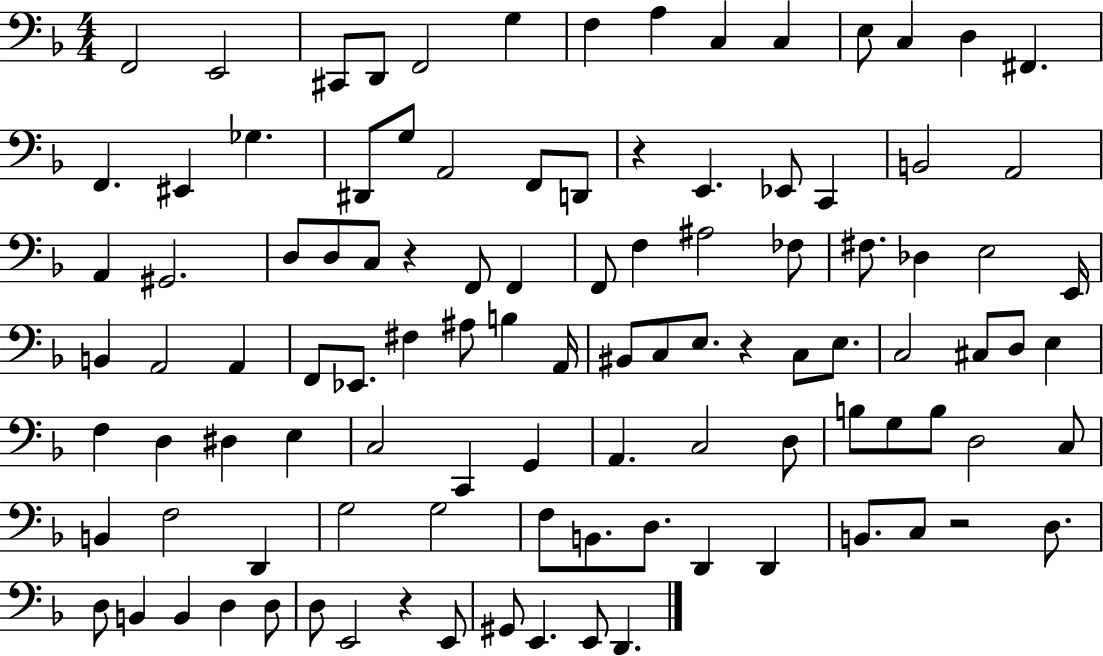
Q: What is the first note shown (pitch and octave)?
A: F2